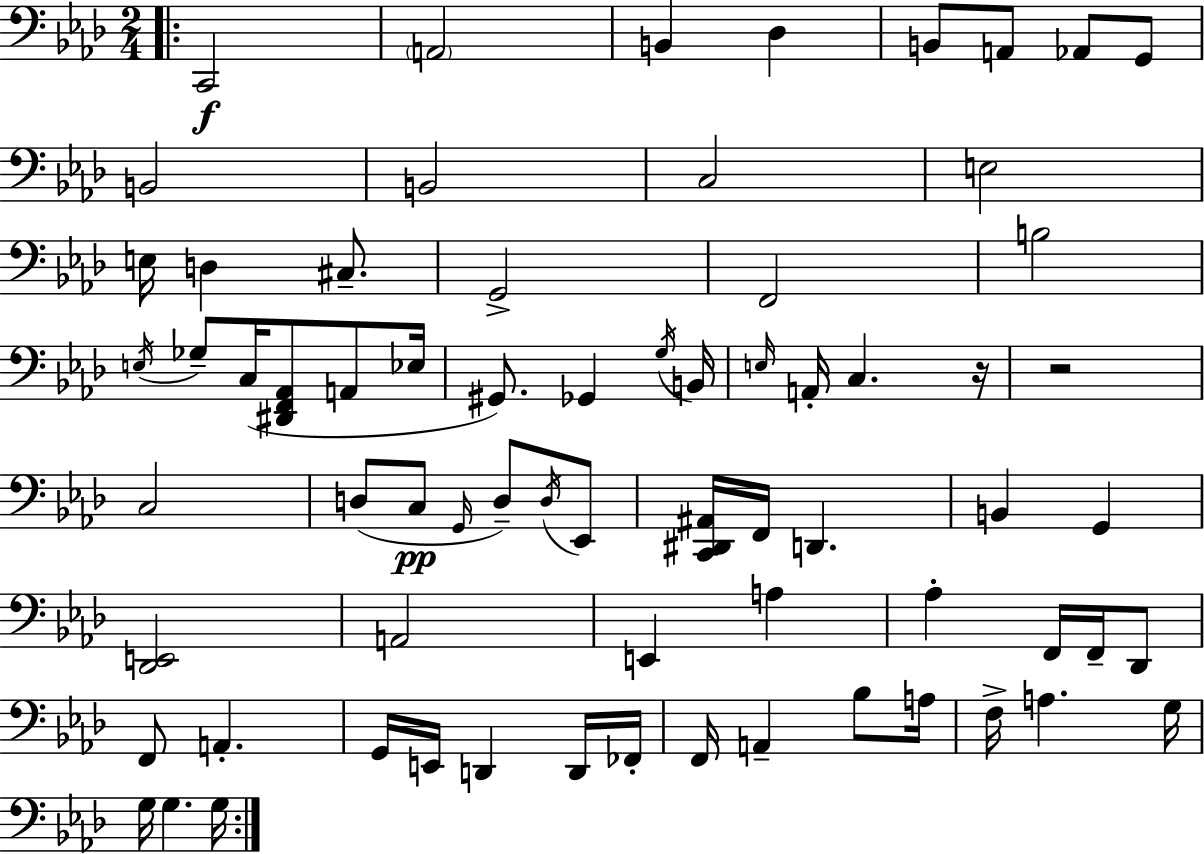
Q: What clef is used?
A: bass